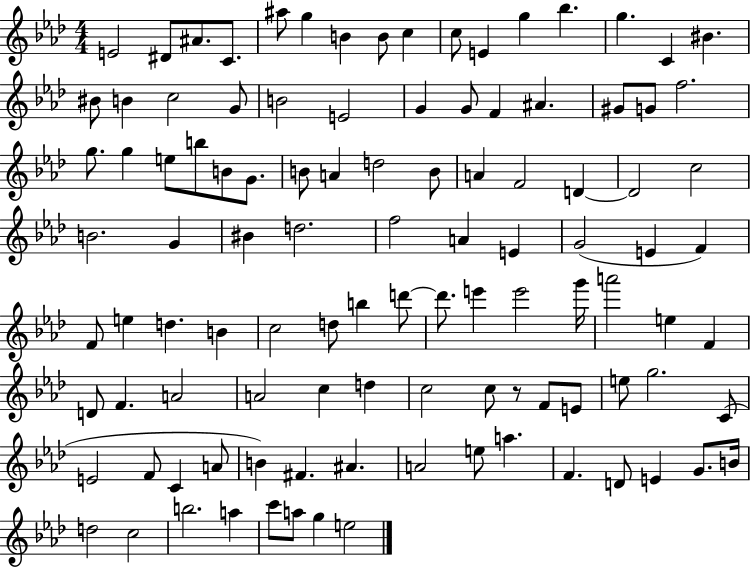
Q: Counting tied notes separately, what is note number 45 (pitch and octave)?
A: B4